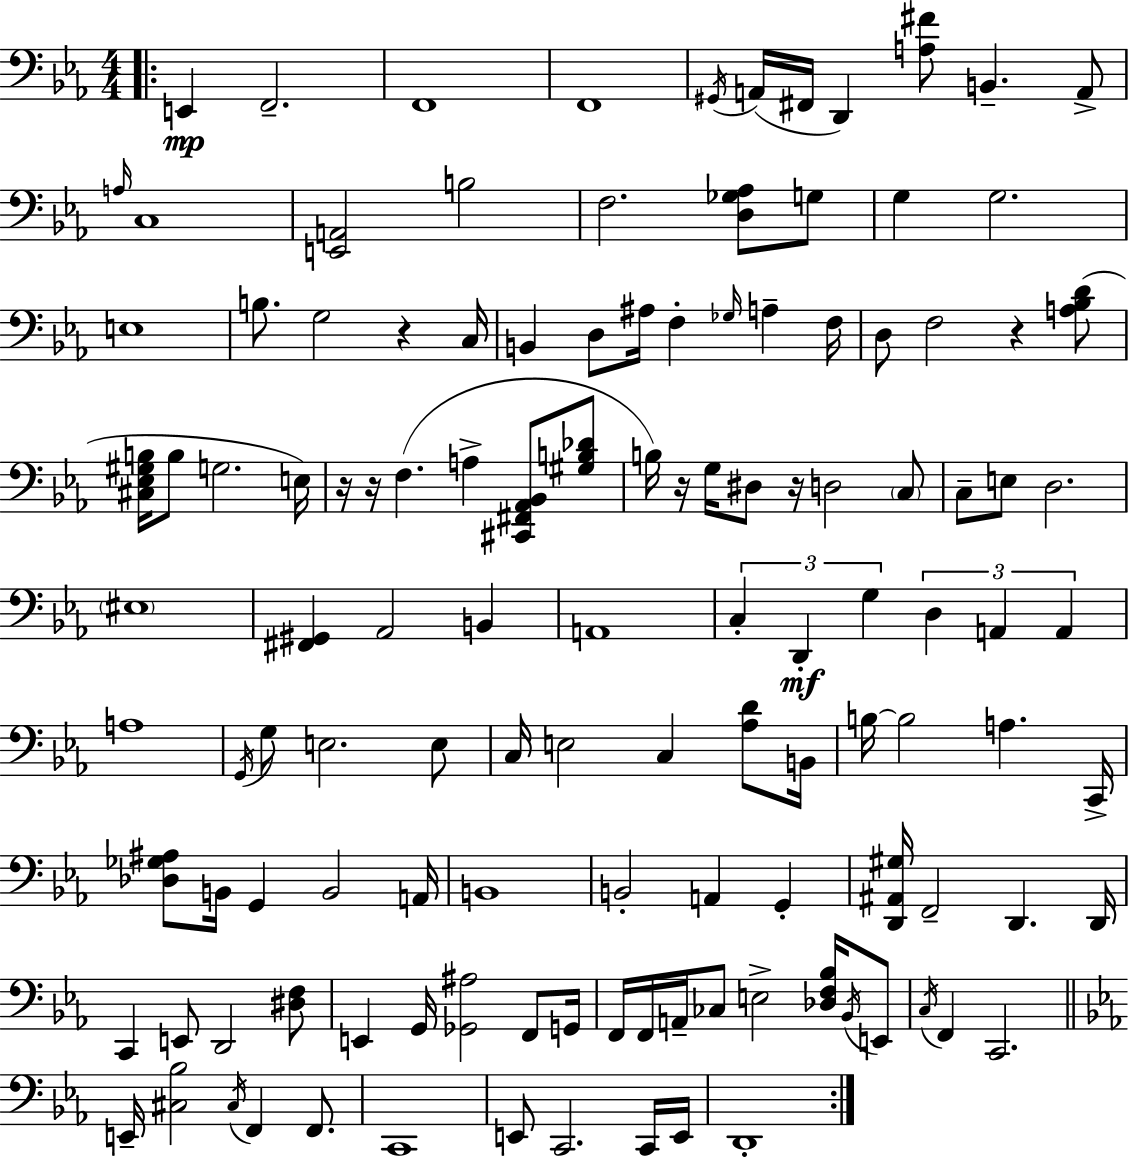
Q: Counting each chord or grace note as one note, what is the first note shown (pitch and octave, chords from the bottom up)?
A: E2